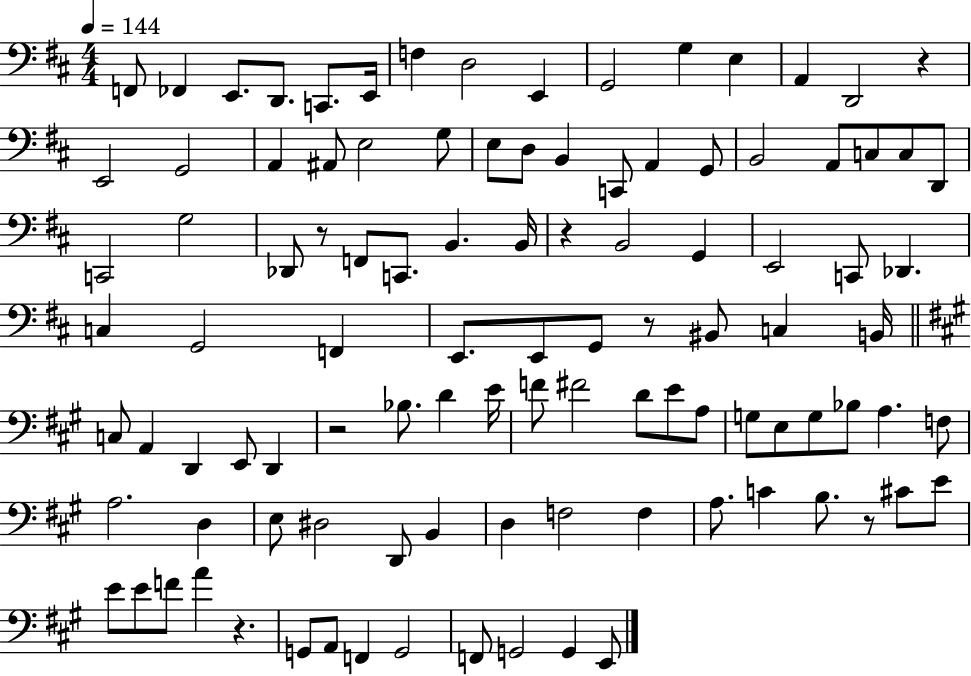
F2/e Fb2/q E2/e. D2/e. C2/e. E2/s F3/q D3/h E2/q G2/h G3/q E3/q A2/q D2/h R/q E2/h G2/h A2/q A#2/e E3/h G3/e E3/e D3/e B2/q C2/e A2/q G2/e B2/h A2/e C3/e C3/e D2/e C2/h G3/h Db2/e R/e F2/e C2/e. B2/q. B2/s R/q B2/h G2/q E2/h C2/e Db2/q. C3/q G2/h F2/q E2/e. E2/e G2/e R/e B#2/e C3/q B2/s C3/e A2/q D2/q E2/e D2/q R/h Bb3/e. D4/q E4/s F4/e F#4/h D4/e E4/e A3/e G3/e E3/e G3/e Bb3/e A3/q. F3/e A3/h. D3/q E3/e D#3/h D2/e B2/q D3/q F3/h F3/q A3/e. C4/q B3/e. R/e C#4/e E4/e E4/e E4/e F4/e A4/q R/q. G2/e A2/e F2/q G2/h F2/e G2/h G2/q E2/e